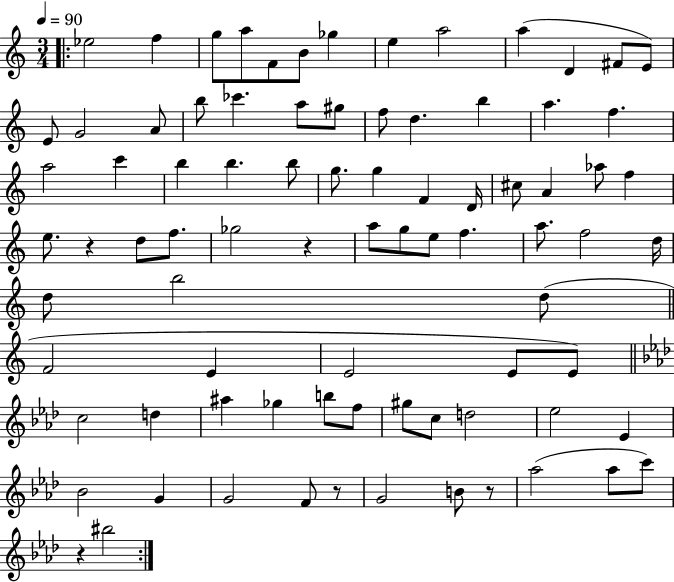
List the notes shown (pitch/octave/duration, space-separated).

Eb5/h F5/q G5/e A5/e F4/e B4/e Gb5/q E5/q A5/h A5/q D4/q F#4/e E4/e E4/e G4/h A4/e B5/e Cb6/q. A5/e G#5/e F5/e D5/q. B5/q A5/q. F5/q. A5/h C6/q B5/q B5/q. B5/e G5/e. G5/q F4/q D4/s C#5/e A4/q Ab5/e F5/q E5/e. R/q D5/e F5/e. Gb5/h R/q A5/e G5/e E5/e F5/q. A5/e. F5/h D5/s D5/e B5/h D5/e F4/h E4/q E4/h E4/e E4/e C5/h D5/q A#5/q Gb5/q B5/e F5/e G#5/e C5/e D5/h Eb5/h Eb4/q Bb4/h G4/q G4/h F4/e R/e G4/h B4/e R/e Ab5/h Ab5/e C6/e R/q B#5/h